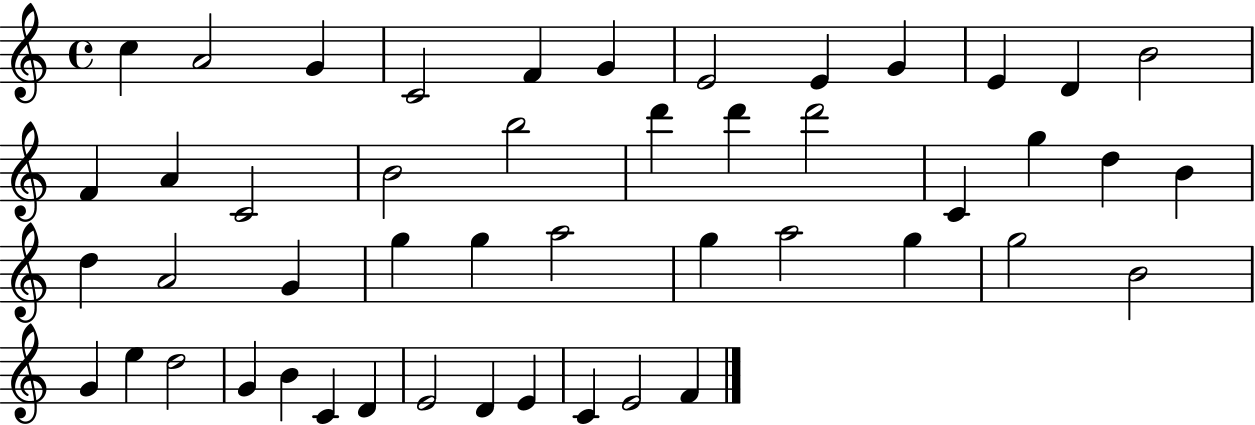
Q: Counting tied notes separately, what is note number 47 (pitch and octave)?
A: E4